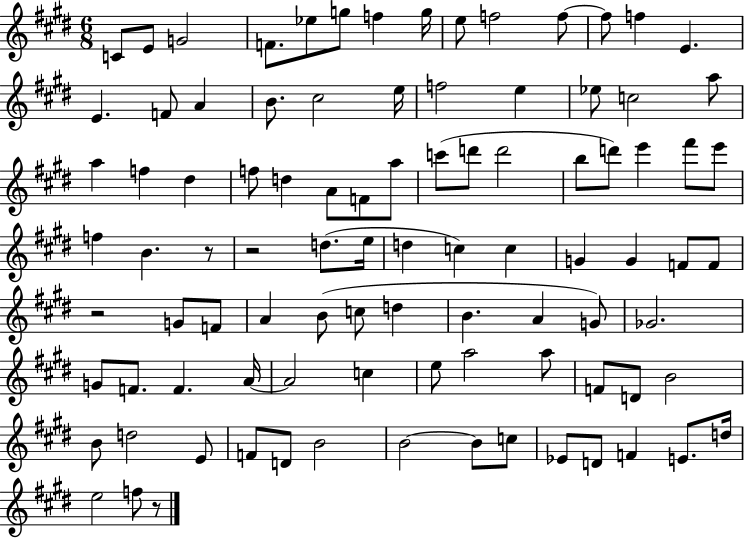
C4/e E4/e G4/h F4/e. Eb5/e G5/e F5/q G5/s E5/e F5/h F5/e F5/e F5/q E4/q. E4/q. F4/e A4/q B4/e. C#5/h E5/s F5/h E5/q Eb5/e C5/h A5/e A5/q F5/q D#5/q F5/e D5/q A4/e F4/e A5/e C6/e D6/e D6/h B5/e D6/e E6/q F#6/e E6/e F5/q B4/q. R/e R/h D5/e. E5/s D5/q C5/q C5/q G4/q G4/q F4/e F4/e R/h G4/e F4/e A4/q B4/e C5/e D5/q B4/q. A4/q G4/e Gb4/h. G4/e F4/e. F4/q. A4/s A4/h C5/q E5/e A5/h A5/e F4/e D4/e B4/h B4/e D5/h E4/e F4/e D4/e B4/h B4/h B4/e C5/e Eb4/e D4/e F4/q E4/e. D5/s E5/h F5/e R/e